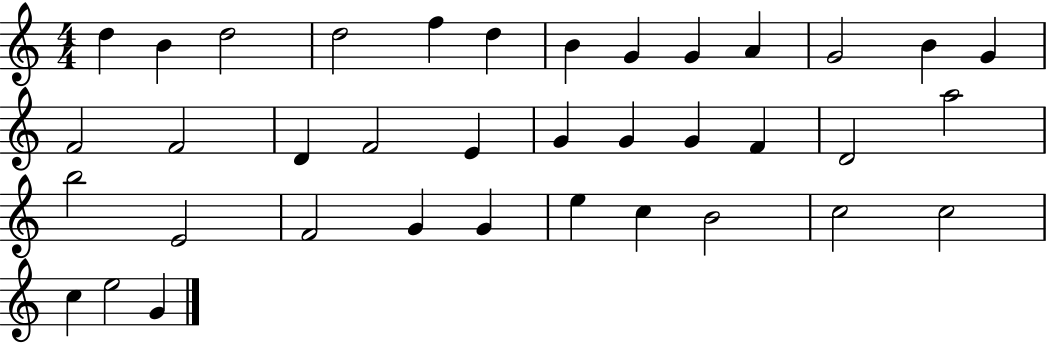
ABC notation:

X:1
T:
M:4/4
L:1/8
K:C
d2 B2 d4 | d4 f2 d2 | B2 G2 G2 A2 | G4 B2 G2 |
F4 F4 | D2 F4 E2 | G2 G2 G2 F2 | D4 a4 |
b4 E4 | F4 G2 G2 | e2 c2 B4 | c4 c4 |
c2 e4 G2 |]